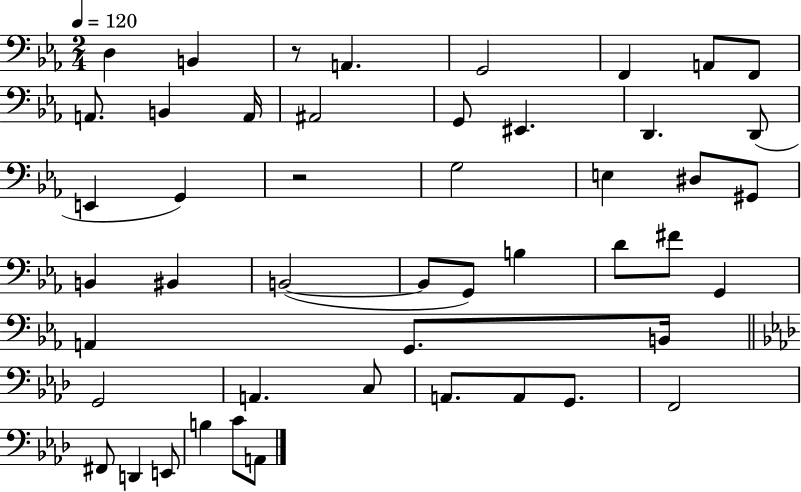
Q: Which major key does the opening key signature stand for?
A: Eb major